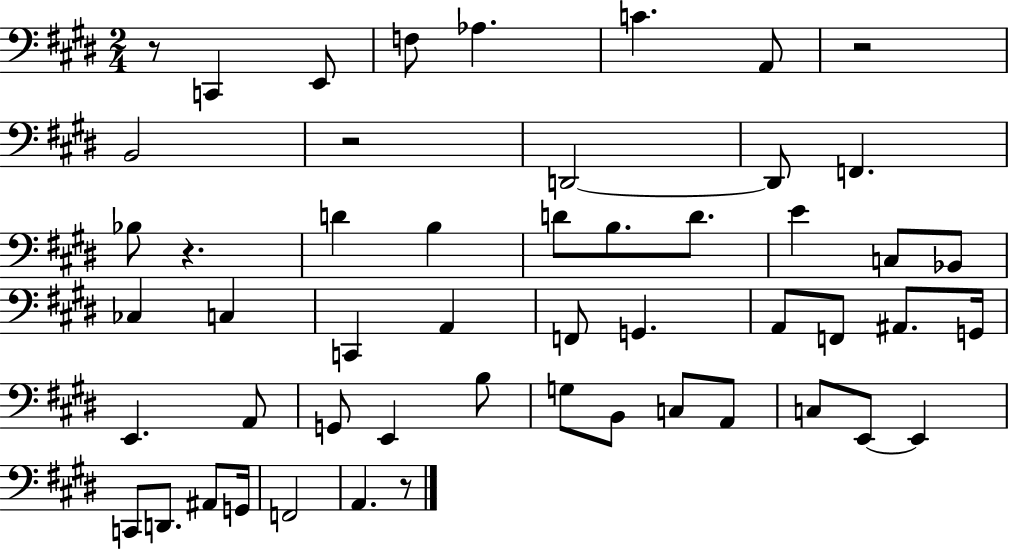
{
  \clef bass
  \numericTimeSignature
  \time 2/4
  \key e \major
  r8 c,4 e,8 | f8 aes4. | c'4. a,8 | r2 | \break b,2 | r2 | d,2~ | d,8 f,4. | \break bes8 r4. | d'4 b4 | d'8 b8. d'8. | e'4 c8 bes,8 | \break ces4 c4 | c,4 a,4 | f,8 g,4. | a,8 f,8 ais,8. g,16 | \break e,4. a,8 | g,8 e,4 b8 | g8 b,8 c8 a,8 | c8 e,8~ e,4 | \break c,8 d,8. ais,8 g,16 | f,2 | a,4. r8 | \bar "|."
}